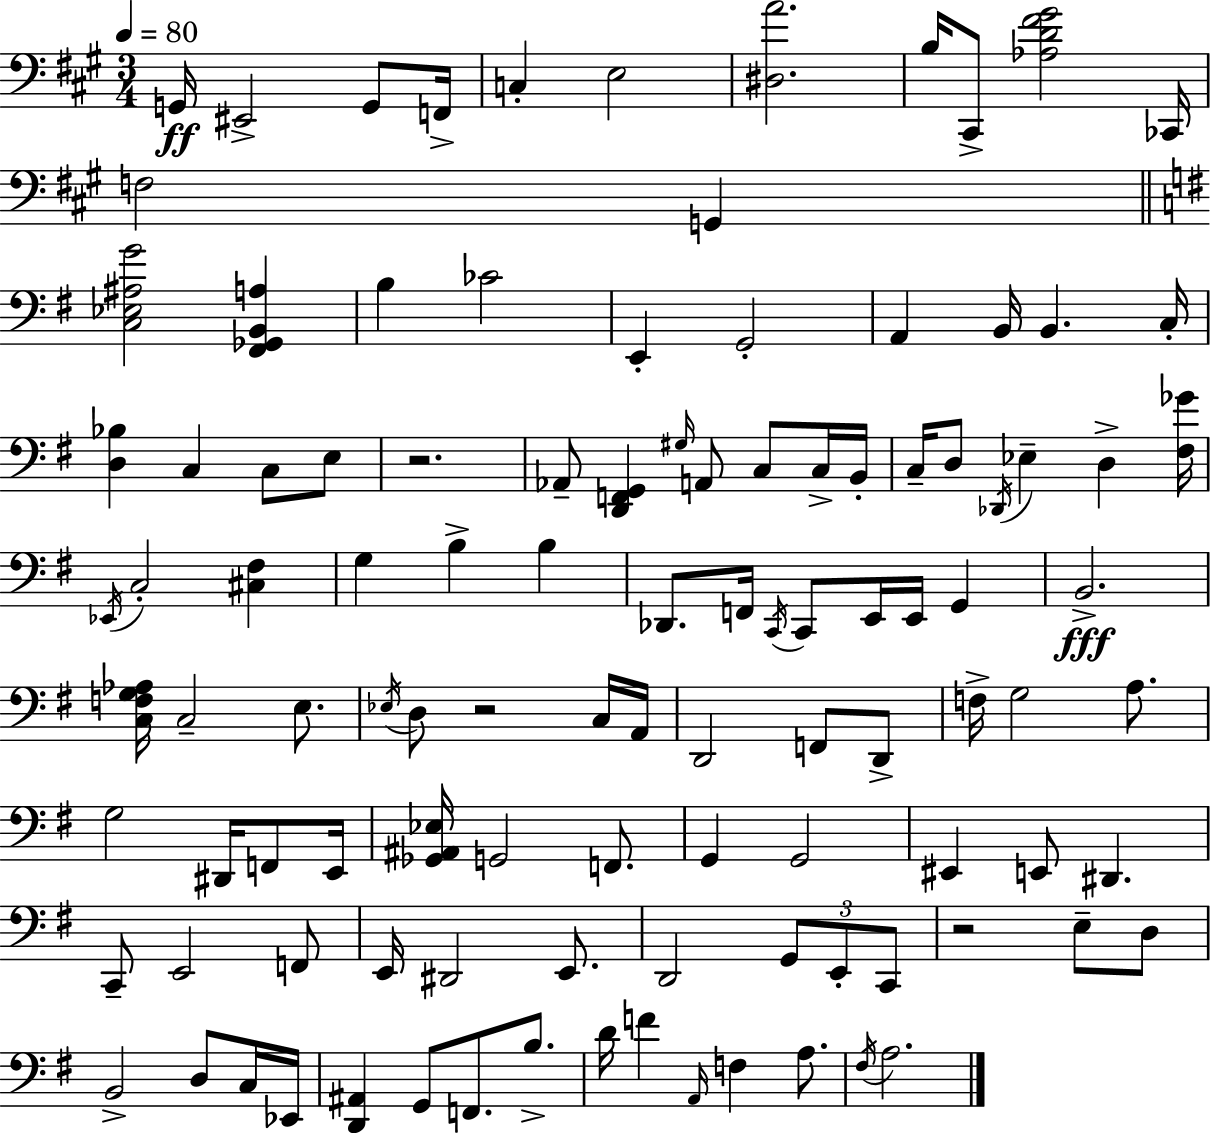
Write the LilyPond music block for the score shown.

{
  \clef bass
  \numericTimeSignature
  \time 3/4
  \key a \major
  \tempo 4 = 80
  g,16\ff eis,2-> g,8 f,16-> | c4-. e2 | <dis a'>2. | b16 cis,8-> <aes d' fis' gis'>2 ces,16 | \break f2 g,4 | \bar "||" \break \key g \major <c ees ais g'>2 <fis, ges, b, a>4 | b4 ces'2 | e,4-. g,2-. | a,4 b,16 b,4. c16-. | \break <d bes>4 c4 c8 e8 | r2. | aes,8-- <d, f, g,>4 \grace { gis16 } a,8 c8 c16-> b,16-. | c16-- d8 \acciaccatura { des,16 } ees4-- d4-> <fis ges'>16 | \break \acciaccatura { ees,16 } c2-. <cis fis>4 | g4 b4-> b4 | des,8. f,16 \acciaccatura { c,16 } c,8 e,16 e,16 g,4 | b,2.->\fff | \break <c f g aes>16 c2-- e8. | \acciaccatura { ees16 } d8 r2 c16 a,16 | d,2 f,8 d,8-> | f16-> g2 a8. | \break g2 dis,16 f,8 e,16 | <ges, ais, ees>16 g,2 f,8. | g,4 g,2 | eis,4 e,8 dis,4. | \break c,8-- e,2 f,8 | e,16 dis,2 e,8. | d,2 \tuplet 3/2 { g,8 e,8-. c,8 } | r2 e8-- d8 | \break b,2-> d8 c16 ees,16 | <d, ais,>4 g,8 f,8. b8.-> | d'16 f'4 \grace { a,16 } f4 a8. | \acciaccatura { fis16 } a2. | \break \bar "|."
}